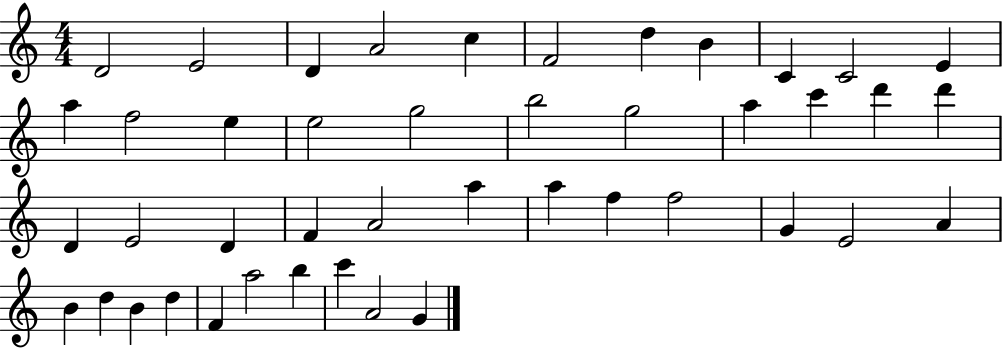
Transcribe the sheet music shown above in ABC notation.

X:1
T:
M:4/4
L:1/8
K:C
D4 E4 | D2 A4 c2 | F4 d2 B2 | C2 C4 E2 |
a2 f4 e2 | e4 g4 | b4 g4 | a2 c'2 d'2 d'2 |
D2 E4 D2 | F2 A4 a2 | a2 f2 f4 | G2 E4 A2 |
B2 d2 B2 d2 | F2 a4 b2 | c'2 A4 G2 |]